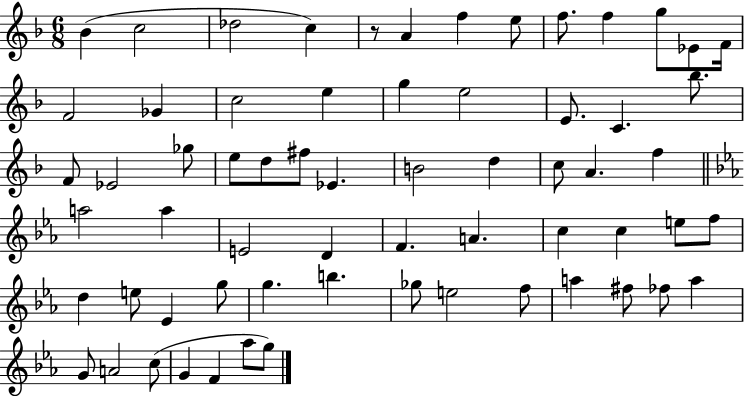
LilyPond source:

{
  \clef treble
  \numericTimeSignature
  \time 6/8
  \key f \major
  bes'4( c''2 | des''2 c''4) | r8 a'4 f''4 e''8 | f''8. f''4 g''8 ees'8 f'16 | \break f'2 ges'4 | c''2 e''4 | g''4 e''2 | e'8. c'4. bes''8. | \break f'8 ees'2 ges''8 | e''8 d''8 fis''8 ees'4. | b'2 d''4 | c''8 a'4. f''4 | \break \bar "||" \break \key ees \major a''2 a''4 | e'2 d'4 | f'4. a'4. | c''4 c''4 e''8 f''8 | \break d''4 e''8 ees'4 g''8 | g''4. b''4. | ges''8 e''2 f''8 | a''4 fis''8 fes''8 a''4 | \break g'8 a'2 c''8( | g'4 f'4 aes''8 g''8) | \bar "|."
}